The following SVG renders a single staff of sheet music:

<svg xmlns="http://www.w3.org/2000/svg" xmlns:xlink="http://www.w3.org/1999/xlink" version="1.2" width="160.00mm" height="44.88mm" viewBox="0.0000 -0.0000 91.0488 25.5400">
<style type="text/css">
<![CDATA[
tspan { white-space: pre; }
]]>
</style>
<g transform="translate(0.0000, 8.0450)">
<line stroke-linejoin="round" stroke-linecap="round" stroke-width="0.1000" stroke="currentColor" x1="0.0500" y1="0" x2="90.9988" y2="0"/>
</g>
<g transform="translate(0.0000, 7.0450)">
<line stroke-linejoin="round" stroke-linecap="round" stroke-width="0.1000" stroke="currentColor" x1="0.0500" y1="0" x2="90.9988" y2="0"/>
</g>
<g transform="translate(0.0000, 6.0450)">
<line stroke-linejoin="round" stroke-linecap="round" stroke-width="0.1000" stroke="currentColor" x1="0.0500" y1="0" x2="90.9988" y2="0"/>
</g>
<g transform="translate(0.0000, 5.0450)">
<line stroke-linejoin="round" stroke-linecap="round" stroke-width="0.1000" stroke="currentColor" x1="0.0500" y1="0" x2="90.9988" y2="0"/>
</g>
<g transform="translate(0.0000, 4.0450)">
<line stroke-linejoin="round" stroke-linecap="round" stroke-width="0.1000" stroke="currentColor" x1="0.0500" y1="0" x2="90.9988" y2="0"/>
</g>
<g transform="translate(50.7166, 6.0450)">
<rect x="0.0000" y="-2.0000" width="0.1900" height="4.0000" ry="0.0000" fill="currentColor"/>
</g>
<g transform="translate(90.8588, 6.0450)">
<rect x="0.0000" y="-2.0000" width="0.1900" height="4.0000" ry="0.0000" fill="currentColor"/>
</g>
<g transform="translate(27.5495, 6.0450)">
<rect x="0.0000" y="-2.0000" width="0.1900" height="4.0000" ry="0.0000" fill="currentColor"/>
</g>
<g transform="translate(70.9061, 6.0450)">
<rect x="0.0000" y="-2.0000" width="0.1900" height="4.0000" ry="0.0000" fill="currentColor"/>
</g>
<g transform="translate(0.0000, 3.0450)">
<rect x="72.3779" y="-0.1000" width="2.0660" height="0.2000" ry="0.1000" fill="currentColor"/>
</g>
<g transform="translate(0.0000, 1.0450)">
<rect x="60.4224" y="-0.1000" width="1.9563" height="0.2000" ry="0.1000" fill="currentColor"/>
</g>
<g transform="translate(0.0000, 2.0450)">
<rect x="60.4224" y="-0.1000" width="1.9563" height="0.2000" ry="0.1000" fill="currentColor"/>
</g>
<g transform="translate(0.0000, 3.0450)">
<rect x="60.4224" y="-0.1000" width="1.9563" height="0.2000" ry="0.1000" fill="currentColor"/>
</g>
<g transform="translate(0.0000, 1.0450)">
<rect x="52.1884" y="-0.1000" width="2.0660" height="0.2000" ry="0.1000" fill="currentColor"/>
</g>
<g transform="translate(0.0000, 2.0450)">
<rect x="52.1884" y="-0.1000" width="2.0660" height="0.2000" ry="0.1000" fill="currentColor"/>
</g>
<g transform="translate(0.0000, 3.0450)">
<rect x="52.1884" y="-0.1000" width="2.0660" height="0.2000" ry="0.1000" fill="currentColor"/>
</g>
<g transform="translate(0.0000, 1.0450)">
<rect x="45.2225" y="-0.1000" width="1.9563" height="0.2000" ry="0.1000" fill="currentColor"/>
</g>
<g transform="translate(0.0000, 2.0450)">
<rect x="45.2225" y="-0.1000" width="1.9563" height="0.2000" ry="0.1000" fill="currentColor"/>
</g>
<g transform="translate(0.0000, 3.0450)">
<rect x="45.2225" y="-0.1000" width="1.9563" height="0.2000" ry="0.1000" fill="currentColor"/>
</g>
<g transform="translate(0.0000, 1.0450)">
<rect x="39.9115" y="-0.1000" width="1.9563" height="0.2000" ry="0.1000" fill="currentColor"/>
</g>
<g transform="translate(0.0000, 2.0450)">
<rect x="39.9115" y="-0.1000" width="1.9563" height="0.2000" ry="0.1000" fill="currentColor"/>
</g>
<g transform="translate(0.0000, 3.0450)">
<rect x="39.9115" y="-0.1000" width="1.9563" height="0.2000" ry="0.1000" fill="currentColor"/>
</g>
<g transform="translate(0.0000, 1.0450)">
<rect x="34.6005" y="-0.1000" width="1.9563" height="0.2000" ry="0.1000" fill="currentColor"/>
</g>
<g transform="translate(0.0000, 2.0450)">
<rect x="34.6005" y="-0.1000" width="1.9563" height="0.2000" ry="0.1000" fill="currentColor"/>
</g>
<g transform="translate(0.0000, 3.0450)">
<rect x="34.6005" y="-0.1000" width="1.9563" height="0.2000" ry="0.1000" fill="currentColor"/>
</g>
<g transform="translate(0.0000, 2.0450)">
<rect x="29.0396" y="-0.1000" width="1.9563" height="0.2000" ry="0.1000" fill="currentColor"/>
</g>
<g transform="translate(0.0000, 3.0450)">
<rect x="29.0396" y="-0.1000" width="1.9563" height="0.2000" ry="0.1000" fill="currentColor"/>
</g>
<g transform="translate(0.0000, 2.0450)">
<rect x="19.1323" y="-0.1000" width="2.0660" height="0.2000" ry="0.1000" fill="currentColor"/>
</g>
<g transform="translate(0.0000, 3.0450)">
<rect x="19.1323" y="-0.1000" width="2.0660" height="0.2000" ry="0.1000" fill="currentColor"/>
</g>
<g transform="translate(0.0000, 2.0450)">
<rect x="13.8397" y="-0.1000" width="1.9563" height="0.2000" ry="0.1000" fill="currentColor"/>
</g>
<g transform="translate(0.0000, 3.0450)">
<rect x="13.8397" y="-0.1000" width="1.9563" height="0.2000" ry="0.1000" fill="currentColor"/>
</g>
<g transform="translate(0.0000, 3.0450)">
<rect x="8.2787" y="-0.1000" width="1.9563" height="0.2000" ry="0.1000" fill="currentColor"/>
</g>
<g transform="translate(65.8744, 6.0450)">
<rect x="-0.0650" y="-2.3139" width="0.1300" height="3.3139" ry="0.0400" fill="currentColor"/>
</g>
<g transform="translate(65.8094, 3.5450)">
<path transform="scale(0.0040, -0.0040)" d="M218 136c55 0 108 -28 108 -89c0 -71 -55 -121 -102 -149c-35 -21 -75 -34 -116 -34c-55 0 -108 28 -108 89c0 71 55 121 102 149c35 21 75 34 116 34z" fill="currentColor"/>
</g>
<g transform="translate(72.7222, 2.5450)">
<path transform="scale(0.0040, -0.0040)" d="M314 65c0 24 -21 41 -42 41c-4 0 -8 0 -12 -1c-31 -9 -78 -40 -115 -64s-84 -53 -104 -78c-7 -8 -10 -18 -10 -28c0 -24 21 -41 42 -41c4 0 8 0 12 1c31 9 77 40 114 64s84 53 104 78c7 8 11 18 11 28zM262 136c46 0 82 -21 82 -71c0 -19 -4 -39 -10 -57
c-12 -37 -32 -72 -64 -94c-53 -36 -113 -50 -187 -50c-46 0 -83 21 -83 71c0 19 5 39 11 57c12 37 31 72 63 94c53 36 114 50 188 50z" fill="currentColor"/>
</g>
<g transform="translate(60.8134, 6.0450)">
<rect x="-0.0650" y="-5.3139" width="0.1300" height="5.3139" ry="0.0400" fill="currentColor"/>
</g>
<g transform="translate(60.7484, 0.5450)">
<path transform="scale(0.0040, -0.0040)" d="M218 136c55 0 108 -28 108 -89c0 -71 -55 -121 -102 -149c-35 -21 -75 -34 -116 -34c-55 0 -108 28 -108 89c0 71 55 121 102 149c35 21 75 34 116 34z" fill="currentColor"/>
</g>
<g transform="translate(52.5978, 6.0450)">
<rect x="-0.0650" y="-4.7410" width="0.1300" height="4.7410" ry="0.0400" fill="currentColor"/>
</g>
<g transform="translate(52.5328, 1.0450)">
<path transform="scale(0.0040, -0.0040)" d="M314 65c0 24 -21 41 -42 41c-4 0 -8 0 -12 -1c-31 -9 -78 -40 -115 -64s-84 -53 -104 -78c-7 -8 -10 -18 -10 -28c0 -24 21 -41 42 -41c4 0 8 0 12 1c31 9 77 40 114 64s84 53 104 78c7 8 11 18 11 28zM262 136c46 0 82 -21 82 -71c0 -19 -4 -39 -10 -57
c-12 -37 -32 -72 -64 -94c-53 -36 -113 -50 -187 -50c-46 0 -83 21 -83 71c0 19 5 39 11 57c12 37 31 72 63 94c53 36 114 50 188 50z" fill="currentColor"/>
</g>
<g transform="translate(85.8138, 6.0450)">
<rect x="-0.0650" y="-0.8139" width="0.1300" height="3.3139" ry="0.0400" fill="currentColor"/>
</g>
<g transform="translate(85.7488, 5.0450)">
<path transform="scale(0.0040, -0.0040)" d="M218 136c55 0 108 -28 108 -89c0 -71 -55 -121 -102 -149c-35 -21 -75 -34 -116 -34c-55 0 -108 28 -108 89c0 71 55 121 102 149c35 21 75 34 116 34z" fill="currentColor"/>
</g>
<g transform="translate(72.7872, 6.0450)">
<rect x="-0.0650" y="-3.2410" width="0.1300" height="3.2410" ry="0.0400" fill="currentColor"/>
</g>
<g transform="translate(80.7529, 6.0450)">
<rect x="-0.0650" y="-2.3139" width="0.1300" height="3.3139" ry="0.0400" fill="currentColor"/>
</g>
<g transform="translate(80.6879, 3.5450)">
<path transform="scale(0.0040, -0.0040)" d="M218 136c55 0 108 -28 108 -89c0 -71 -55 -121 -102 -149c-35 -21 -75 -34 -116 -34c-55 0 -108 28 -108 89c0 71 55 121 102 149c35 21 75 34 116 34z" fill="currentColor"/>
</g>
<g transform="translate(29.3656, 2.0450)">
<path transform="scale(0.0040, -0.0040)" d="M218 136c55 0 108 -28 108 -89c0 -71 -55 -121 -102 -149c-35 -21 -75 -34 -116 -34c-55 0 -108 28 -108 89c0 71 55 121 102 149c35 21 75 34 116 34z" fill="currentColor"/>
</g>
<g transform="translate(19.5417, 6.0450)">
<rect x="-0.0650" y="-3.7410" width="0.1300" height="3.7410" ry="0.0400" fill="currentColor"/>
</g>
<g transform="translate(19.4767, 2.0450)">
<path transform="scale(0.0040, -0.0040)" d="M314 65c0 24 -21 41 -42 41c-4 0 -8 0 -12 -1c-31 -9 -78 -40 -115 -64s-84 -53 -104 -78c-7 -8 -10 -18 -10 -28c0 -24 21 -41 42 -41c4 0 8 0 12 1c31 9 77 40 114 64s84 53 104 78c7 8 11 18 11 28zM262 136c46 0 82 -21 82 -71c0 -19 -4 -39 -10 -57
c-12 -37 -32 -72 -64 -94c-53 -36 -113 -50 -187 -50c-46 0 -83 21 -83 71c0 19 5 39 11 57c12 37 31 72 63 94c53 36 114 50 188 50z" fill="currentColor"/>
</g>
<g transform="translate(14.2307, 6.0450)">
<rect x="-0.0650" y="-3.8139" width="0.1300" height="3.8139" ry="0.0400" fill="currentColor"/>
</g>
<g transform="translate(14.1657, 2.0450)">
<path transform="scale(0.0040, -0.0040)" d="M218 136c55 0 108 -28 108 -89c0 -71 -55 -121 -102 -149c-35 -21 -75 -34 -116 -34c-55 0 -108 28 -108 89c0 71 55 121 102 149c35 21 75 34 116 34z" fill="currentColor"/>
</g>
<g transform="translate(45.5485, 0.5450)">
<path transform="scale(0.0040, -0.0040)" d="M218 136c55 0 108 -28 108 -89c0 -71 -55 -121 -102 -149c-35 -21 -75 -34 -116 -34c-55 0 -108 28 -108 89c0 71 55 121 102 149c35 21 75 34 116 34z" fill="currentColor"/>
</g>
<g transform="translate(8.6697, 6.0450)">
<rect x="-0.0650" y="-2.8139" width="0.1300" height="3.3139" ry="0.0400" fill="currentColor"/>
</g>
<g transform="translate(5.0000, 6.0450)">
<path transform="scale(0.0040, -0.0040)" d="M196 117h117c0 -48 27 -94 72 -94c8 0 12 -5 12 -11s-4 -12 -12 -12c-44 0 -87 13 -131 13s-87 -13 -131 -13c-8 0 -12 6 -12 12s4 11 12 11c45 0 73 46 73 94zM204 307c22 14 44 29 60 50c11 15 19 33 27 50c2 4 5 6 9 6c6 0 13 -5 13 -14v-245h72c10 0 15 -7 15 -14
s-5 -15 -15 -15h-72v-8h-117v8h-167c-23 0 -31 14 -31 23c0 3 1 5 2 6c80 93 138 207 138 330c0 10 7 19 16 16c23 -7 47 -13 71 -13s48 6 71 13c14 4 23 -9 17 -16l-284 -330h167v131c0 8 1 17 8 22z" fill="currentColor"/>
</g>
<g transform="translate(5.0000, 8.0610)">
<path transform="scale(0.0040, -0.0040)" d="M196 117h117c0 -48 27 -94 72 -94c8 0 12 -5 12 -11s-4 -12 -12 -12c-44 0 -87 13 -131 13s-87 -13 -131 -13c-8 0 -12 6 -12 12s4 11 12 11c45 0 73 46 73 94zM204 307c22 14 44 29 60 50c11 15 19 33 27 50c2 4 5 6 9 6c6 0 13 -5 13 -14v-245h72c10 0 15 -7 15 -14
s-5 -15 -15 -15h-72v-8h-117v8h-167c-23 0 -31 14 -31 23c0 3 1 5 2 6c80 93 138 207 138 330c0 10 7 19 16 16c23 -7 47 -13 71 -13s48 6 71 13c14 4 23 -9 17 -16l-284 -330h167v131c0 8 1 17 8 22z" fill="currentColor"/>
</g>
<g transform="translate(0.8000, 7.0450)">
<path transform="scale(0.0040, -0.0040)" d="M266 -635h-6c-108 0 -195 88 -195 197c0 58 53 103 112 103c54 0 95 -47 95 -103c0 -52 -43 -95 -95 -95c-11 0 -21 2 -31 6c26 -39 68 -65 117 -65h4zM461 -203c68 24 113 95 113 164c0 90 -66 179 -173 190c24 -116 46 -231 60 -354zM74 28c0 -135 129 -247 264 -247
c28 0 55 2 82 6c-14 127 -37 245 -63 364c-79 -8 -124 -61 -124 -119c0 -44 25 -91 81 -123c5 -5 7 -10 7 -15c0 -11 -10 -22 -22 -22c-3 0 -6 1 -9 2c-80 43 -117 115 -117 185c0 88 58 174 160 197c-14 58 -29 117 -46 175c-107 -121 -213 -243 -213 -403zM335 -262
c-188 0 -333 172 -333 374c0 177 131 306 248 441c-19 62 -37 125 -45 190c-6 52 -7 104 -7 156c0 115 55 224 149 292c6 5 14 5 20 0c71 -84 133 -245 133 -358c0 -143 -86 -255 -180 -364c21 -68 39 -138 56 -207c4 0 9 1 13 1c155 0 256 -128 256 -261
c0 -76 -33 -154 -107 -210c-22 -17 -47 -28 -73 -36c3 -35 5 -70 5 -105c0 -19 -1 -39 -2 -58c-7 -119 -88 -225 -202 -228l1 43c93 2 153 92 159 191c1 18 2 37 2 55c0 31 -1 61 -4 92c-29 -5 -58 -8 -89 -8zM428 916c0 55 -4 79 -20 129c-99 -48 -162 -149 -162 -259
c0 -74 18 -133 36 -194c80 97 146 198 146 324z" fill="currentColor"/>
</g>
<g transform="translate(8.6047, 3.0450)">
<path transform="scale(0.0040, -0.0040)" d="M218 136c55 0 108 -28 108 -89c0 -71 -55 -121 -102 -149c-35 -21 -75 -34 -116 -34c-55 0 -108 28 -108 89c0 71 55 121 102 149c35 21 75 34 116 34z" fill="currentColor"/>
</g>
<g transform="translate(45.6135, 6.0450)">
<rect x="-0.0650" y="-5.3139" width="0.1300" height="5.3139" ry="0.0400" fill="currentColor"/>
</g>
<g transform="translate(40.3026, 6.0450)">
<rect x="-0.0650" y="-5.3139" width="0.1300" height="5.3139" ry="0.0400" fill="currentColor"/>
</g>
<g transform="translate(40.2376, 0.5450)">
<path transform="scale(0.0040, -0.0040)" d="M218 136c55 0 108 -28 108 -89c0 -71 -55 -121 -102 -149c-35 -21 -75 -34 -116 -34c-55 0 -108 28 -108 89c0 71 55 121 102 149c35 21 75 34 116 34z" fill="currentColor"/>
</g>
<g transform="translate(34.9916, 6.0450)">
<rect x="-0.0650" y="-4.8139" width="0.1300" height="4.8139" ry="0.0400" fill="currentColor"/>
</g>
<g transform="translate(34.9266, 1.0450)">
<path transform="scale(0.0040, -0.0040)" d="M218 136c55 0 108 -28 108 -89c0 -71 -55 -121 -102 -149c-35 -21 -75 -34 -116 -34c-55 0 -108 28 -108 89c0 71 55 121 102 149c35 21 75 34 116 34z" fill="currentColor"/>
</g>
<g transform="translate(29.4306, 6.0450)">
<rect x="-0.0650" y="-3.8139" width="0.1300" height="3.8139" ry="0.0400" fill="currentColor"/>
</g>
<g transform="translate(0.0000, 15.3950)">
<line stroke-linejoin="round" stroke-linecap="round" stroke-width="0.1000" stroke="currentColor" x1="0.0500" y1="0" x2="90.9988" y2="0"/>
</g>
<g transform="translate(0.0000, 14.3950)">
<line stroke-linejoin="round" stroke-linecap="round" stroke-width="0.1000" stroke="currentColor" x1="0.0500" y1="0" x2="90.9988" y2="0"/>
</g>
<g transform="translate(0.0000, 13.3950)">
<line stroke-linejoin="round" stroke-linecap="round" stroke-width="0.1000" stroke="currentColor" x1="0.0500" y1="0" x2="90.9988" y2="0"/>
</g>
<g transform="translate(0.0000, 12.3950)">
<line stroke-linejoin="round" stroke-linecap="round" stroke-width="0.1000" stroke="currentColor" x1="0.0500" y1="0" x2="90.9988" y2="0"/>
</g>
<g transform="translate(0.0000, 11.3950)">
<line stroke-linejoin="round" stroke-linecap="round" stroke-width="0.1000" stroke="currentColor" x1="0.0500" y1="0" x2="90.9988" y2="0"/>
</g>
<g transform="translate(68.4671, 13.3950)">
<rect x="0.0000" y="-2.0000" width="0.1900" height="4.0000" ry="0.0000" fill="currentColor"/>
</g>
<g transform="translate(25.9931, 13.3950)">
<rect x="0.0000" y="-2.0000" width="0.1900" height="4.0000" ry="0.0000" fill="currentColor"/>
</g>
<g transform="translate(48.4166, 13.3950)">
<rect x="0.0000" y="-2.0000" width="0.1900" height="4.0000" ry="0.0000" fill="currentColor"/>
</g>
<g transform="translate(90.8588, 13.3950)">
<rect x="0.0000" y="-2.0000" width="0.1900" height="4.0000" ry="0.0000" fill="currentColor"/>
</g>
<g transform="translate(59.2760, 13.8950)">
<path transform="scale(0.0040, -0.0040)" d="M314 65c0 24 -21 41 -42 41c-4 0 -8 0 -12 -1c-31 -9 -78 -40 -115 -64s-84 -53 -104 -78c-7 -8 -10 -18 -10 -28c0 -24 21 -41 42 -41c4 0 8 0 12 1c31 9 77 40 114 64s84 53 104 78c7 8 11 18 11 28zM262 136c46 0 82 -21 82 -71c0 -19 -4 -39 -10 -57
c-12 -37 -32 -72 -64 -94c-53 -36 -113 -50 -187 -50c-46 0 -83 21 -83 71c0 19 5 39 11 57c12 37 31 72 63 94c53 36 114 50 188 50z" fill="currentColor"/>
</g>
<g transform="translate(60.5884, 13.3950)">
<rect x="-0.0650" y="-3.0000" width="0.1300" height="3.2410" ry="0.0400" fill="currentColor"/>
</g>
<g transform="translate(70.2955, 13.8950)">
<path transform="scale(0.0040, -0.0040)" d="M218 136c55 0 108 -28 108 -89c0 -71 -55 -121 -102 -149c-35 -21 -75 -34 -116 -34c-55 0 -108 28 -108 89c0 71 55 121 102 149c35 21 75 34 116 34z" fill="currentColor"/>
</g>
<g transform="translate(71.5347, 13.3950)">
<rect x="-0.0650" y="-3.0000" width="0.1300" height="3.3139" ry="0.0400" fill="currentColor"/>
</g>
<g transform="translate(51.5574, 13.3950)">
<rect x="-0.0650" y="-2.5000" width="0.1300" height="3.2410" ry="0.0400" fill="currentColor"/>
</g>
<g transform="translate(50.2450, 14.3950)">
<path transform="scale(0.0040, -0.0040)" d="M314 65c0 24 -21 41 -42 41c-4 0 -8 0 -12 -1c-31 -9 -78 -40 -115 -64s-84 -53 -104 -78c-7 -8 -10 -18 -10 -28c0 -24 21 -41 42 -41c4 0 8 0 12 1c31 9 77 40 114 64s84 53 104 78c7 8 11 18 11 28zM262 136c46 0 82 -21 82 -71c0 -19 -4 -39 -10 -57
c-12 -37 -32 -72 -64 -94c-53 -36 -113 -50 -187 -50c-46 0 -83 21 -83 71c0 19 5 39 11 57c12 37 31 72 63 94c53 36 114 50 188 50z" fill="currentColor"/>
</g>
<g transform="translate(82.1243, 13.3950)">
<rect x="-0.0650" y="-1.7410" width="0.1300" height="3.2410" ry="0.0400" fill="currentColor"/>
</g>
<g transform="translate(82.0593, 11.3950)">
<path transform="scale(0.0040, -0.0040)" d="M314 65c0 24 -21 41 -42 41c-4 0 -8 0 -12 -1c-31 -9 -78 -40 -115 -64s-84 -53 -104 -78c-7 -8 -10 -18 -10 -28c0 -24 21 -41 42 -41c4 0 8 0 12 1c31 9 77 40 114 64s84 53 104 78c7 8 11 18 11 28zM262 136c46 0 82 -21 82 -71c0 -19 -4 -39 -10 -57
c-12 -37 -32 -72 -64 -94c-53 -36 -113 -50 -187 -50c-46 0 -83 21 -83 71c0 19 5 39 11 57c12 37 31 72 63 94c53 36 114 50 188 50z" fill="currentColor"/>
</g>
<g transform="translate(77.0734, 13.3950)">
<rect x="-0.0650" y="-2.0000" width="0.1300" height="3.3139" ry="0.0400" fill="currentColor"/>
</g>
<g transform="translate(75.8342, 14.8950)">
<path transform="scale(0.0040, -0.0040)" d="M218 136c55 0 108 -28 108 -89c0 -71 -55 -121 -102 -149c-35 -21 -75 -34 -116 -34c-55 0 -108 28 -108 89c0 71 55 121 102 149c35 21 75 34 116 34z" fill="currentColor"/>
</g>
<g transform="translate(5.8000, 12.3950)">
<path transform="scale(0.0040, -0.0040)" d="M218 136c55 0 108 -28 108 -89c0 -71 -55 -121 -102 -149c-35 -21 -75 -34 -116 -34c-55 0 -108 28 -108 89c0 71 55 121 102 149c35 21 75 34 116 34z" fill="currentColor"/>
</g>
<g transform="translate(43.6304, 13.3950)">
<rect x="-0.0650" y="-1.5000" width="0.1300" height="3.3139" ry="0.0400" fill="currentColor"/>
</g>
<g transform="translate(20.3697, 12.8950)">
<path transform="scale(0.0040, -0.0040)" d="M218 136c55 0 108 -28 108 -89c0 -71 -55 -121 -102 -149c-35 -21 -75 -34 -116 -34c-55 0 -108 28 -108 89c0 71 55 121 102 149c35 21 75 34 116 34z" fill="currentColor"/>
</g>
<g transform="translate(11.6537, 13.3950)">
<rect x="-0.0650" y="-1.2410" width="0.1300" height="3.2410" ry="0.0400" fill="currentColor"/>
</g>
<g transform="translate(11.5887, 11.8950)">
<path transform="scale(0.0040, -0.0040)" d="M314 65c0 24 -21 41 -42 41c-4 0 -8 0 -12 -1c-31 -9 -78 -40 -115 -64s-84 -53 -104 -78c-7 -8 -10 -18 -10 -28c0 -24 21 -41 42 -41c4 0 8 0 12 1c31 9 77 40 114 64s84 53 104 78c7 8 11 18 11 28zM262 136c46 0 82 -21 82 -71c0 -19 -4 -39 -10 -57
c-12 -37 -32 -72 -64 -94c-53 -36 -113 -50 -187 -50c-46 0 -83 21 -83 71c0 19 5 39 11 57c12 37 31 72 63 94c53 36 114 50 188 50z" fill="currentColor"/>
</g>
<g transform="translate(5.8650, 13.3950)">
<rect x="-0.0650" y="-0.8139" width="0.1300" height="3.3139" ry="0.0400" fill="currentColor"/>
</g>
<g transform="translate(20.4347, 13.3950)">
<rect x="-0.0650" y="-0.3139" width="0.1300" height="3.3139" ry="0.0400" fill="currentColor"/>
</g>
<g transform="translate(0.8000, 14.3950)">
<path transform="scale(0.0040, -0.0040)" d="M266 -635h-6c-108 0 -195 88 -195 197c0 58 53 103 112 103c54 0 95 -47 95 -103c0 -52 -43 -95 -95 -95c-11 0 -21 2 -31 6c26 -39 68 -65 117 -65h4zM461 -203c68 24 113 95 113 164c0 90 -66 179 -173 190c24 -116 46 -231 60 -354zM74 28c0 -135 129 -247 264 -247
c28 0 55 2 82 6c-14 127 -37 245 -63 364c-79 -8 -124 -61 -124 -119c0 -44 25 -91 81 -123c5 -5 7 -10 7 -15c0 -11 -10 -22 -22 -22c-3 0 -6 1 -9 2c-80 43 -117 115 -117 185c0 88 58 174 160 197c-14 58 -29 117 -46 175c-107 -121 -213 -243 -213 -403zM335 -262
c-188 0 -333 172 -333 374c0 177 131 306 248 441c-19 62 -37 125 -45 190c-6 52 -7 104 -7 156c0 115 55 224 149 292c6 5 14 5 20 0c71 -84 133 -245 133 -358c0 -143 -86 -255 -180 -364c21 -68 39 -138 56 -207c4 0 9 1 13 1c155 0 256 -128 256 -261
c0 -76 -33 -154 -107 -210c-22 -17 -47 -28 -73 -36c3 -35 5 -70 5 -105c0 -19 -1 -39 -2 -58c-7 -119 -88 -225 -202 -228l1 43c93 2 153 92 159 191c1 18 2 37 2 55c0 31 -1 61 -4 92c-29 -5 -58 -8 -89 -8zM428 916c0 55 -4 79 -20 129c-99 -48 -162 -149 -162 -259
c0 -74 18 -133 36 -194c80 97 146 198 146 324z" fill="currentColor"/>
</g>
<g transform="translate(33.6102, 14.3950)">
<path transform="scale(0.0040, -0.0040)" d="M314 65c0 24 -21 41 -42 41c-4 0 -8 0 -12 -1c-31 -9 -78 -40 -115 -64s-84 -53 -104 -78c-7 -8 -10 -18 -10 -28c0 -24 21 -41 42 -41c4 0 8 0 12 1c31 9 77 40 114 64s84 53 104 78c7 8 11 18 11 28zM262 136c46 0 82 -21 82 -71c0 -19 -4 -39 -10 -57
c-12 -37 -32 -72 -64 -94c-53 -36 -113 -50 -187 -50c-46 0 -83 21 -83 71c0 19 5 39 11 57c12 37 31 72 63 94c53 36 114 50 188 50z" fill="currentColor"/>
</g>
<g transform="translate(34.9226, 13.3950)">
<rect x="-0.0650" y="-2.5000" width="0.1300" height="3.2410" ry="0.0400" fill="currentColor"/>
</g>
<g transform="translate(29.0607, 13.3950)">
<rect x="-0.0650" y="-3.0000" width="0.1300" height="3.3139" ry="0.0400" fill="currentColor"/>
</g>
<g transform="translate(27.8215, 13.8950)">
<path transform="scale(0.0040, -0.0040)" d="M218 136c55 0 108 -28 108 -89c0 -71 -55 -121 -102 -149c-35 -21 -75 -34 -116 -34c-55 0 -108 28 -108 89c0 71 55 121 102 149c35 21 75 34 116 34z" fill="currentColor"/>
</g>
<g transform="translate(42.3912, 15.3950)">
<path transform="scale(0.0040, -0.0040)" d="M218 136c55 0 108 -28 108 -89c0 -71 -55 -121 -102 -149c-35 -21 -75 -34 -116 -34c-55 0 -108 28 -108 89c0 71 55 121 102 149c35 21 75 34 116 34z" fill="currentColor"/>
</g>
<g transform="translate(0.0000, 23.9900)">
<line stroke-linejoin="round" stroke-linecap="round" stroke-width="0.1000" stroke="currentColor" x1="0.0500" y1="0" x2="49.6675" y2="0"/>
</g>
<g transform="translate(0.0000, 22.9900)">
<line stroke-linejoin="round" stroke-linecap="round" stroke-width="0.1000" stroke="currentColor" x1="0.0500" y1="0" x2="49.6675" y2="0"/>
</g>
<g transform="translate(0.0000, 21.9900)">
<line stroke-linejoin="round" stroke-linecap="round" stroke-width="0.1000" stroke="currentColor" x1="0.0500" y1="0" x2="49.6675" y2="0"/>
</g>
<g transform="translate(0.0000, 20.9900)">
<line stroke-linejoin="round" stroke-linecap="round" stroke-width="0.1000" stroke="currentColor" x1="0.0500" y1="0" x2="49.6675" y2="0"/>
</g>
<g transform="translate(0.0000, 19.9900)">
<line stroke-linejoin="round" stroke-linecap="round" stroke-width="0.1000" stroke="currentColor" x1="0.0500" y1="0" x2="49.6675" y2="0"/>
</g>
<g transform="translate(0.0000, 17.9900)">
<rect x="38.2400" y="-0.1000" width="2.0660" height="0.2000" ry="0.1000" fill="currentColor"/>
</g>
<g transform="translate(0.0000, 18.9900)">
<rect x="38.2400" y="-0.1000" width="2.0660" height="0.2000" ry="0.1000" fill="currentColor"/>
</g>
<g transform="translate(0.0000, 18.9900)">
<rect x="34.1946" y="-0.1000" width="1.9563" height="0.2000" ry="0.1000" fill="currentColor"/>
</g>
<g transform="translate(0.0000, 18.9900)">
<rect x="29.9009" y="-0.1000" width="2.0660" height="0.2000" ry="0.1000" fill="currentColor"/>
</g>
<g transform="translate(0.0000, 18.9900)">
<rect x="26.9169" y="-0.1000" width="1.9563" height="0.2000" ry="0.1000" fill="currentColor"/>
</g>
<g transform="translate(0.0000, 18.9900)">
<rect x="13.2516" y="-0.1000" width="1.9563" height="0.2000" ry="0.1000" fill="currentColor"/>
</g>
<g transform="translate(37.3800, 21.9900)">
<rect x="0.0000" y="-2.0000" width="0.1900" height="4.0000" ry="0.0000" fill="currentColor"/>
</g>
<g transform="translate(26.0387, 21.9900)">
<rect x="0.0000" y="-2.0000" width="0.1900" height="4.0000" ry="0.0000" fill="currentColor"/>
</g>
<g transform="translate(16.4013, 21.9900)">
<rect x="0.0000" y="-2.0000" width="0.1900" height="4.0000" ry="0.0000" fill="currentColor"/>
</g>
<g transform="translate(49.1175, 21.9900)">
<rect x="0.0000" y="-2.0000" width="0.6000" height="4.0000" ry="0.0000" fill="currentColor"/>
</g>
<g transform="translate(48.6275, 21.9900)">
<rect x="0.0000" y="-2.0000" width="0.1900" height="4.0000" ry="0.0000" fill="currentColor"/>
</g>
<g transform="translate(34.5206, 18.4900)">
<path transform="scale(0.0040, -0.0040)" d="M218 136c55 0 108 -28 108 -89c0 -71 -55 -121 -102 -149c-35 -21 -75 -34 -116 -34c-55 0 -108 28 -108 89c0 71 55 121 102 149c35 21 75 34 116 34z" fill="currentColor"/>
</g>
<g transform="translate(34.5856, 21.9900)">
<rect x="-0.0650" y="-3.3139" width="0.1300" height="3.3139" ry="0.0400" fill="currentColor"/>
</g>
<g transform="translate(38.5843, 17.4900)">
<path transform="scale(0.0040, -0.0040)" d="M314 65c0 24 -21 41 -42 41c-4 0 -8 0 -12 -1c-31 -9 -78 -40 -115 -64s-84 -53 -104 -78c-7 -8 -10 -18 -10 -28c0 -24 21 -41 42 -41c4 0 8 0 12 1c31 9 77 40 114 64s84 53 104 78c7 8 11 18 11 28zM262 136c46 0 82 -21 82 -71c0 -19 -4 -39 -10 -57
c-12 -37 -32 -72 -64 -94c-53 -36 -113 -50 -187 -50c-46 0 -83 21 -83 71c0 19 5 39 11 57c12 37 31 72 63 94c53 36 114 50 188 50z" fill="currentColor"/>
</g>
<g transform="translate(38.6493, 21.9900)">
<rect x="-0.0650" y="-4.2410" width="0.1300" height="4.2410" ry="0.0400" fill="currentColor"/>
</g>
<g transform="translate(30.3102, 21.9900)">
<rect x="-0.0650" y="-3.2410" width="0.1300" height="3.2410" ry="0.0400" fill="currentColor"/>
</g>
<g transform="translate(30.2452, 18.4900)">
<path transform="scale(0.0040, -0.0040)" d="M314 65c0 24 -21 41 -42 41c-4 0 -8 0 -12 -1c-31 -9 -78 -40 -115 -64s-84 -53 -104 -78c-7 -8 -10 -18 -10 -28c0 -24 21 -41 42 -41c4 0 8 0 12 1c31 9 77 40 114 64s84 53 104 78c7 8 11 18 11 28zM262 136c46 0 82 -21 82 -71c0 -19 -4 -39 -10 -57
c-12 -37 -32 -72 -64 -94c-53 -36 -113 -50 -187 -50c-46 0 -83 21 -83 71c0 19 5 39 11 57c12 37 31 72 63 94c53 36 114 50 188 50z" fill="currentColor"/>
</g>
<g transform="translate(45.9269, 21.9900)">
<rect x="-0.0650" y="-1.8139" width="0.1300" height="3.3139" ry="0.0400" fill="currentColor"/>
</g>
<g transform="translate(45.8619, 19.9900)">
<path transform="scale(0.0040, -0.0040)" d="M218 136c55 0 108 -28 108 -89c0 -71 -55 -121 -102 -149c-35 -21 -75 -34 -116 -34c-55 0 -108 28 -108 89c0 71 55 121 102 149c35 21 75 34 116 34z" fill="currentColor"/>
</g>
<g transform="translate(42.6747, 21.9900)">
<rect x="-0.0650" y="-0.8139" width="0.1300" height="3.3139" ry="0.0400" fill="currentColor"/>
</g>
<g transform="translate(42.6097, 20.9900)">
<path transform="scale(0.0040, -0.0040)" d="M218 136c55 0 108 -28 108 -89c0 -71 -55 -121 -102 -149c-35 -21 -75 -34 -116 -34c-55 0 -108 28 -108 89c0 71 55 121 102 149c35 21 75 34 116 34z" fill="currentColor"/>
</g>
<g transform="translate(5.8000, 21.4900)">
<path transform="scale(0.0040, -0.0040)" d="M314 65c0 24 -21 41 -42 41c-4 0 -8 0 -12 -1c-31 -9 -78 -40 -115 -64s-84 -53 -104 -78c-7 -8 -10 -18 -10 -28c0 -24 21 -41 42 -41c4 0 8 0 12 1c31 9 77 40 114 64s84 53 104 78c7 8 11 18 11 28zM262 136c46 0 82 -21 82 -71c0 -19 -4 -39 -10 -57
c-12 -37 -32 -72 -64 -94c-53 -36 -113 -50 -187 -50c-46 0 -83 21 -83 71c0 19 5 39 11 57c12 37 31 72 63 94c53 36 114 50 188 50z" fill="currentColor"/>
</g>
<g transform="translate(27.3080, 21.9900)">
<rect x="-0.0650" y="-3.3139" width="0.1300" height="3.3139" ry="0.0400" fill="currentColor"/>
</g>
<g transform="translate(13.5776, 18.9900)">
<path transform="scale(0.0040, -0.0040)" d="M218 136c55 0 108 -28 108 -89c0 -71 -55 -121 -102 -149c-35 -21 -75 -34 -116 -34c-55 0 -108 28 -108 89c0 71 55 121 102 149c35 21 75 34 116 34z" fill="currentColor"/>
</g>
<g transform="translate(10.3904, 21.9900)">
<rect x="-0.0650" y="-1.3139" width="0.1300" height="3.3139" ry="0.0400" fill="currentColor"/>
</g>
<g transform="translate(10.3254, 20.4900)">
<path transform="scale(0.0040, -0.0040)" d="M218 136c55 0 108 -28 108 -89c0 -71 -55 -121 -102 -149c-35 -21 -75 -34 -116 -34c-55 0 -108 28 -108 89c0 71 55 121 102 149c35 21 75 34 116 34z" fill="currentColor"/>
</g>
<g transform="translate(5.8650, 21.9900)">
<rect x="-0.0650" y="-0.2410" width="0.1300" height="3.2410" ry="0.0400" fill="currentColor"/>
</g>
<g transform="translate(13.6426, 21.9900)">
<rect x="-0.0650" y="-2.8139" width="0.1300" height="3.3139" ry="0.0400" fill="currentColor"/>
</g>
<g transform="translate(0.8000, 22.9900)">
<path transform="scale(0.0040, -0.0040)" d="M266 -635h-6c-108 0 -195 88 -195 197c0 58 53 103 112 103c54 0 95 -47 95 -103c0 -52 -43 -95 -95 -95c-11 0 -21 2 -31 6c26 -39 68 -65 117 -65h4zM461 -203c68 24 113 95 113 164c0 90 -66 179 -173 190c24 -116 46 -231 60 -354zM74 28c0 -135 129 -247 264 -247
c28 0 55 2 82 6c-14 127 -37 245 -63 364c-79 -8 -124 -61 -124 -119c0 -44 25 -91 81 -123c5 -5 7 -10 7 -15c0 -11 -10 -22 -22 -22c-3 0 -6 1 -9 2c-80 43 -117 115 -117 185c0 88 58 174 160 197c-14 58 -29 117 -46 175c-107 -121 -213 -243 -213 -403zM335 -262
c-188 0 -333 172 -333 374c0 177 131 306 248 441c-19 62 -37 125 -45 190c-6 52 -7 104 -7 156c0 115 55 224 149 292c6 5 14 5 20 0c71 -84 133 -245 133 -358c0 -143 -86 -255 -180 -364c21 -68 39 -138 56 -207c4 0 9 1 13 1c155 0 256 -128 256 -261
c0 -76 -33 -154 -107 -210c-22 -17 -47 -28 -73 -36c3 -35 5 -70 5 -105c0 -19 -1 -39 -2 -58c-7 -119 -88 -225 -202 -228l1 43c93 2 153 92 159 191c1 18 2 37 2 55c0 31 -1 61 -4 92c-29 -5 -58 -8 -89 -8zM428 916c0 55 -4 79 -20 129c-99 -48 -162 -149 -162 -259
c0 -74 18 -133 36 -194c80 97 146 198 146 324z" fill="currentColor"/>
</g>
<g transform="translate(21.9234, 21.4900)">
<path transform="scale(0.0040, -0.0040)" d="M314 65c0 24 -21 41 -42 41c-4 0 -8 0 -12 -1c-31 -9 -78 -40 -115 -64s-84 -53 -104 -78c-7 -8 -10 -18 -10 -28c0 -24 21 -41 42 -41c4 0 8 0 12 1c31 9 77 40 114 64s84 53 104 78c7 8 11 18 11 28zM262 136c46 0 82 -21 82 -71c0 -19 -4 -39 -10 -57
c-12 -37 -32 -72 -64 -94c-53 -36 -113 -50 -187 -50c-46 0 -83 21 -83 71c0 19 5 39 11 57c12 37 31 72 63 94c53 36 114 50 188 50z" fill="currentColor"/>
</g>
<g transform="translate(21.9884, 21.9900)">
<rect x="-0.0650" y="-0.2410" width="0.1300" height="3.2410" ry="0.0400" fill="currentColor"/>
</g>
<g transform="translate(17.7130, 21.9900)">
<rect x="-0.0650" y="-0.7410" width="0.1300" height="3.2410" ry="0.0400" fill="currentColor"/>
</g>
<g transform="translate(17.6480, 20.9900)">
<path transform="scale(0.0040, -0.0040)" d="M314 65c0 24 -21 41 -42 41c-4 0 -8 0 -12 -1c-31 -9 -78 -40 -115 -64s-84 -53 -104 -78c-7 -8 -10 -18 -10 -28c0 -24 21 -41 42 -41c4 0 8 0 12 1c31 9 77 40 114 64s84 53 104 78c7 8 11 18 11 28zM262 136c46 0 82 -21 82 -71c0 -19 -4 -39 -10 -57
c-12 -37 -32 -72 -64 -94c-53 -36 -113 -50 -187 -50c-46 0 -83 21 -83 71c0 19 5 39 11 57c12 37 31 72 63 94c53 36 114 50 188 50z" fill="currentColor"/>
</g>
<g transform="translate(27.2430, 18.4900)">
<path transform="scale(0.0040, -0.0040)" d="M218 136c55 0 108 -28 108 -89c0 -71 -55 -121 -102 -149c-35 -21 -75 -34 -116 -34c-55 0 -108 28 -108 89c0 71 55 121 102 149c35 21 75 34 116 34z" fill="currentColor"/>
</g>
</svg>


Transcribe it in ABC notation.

X:1
T:
M:4/4
L:1/8
K:C
a2 c'2 c'4 | c'2 e'2 f'2 f'2 | e'4 f'2 g2 | b4 g2 d2 |
d2 e4 c2 | A2 G4 E2 | G4 A4 | A2 F2 f4 |
c4 e2 a2 | d4 c4 | b2 b4 b2 | d'4 d2 f2 |]